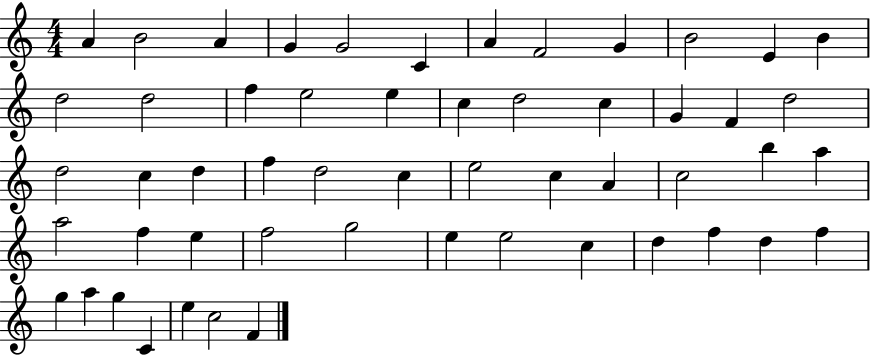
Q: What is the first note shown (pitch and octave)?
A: A4